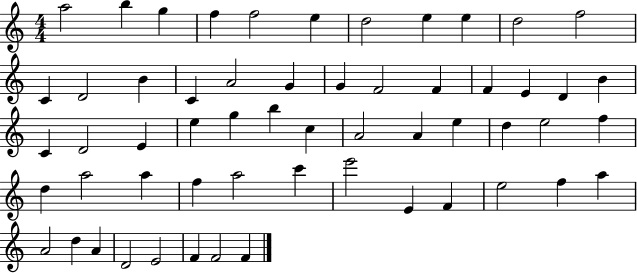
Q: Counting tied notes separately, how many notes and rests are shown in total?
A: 57